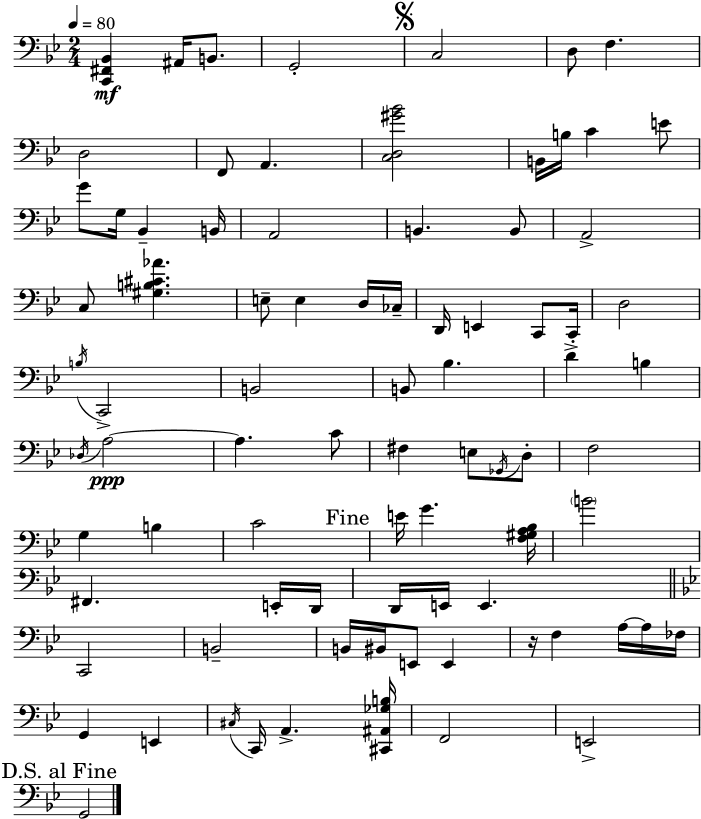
{
  \clef bass
  \numericTimeSignature
  \time 2/4
  \key bes \major
  \tempo 4 = 80
  <c, fis, bes,>4\mf ais,16 b,8. | g,2-. | \mark \markup { \musicglyph "scripts.segno" } c2 | d8 f4. | \break d2 | f,8 a,4. | <c d gis' bes'>2 | b,16 b16 c'4 e'8 | \break g'8 g16 bes,4-- b,16 | a,2 | b,4. b,8 | a,2-> | \break c8 <gis b cis' aes'>4. | e8-- e4 d16 ces16-- | d,16 e,4 c,8 c,16-. | d2 | \break \acciaccatura { b16 } c,2-> | b,2 | b,8 bes4. | d'4-> b4 | \break \acciaccatura { des16 }\ppp a2~ | a4. c'8 | fis4 e8 \acciaccatura { ges,16 } d8-. | f2 | \break g4 b4 | c'2 | \once \override Score.RehearsalMark.break-visibility = #begin-of-line-invisible \once \override Score.RehearsalMark.self-alignment-X = #RIGHT \mark "Fine" e'16 g'4. <f gis a bes>16 | \parenthesize b'2 | \break fis,4. e,16-. d,16 | d,16 e,16 e,4. | \bar "||" \break \key g \minor c,2 | b,2-- | b,16 bis,16 e,8 e,4 | r16 f4 a16~ a16 fes16 | \break g,4 e,4 | \acciaccatura { cis16 } c,16 a,4.-> <cis, ais, ges b>16 | f,2 | e,2-> | \break g,2 | \once \override Score.RehearsalMark.break-visibility = #begin-of-line-invisible \once \override Score.RehearsalMark.self-alignment-X = #RIGHT \mark "D.S. al Fine" \bar "|."
}